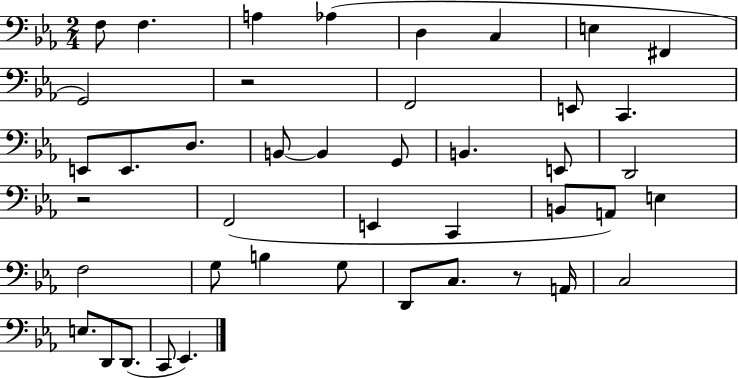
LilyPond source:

{
  \clef bass
  \numericTimeSignature
  \time 2/4
  \key ees \major
  f8 f4. | a4 aes4( | d4 c4 | e4 fis,4 | \break g,2) | r2 | f,2 | e,8 c,4. | \break e,8 e,8. d8. | b,8~ b,4 g,8 | b,4. e,8 | d,2 | \break r2 | f,2( | e,4 c,4 | b,8 a,8) e4 | \break f2 | g8 b4 g8 | d,8 c8. r8 a,16 | c2 | \break e8. d,8 d,8.( | c,8 ees,4.) | \bar "|."
}